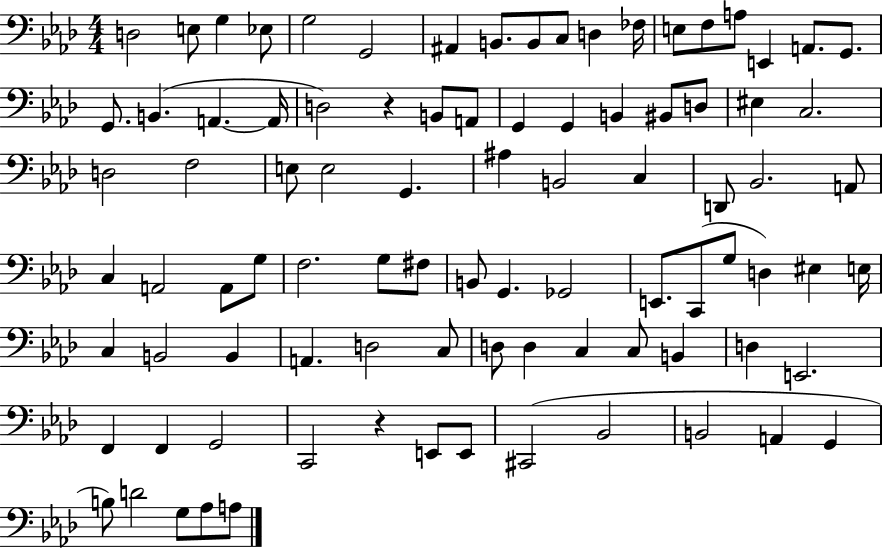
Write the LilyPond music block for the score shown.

{
  \clef bass
  \numericTimeSignature
  \time 4/4
  \key aes \major
  d2 e8 g4 ees8 | g2 g,2 | ais,4 b,8. b,8 c8 d4 fes16 | e8 f8 a8 e,4 a,8. g,8. | \break g,8. b,4.( a,4.~ a,16 | d2) r4 b,8 a,8 | g,4 g,4 b,4 bis,8 d8 | eis4 c2. | \break d2 f2 | e8 e2 g,4. | ais4 b,2 c4 | d,8 bes,2. a,8 | \break c4 a,2 a,8 g8 | f2. g8 fis8 | b,8 g,4. ges,2 | e,8. c,8( g8 d4) eis4 e16 | \break c4 b,2 b,4 | a,4. d2 c8 | d8 d4 c4 c8 b,4 | d4 e,2. | \break f,4 f,4 g,2 | c,2 r4 e,8 e,8 | cis,2( bes,2 | b,2 a,4 g,4 | \break b8) d'2 g8 aes8 a8 | \bar "|."
}